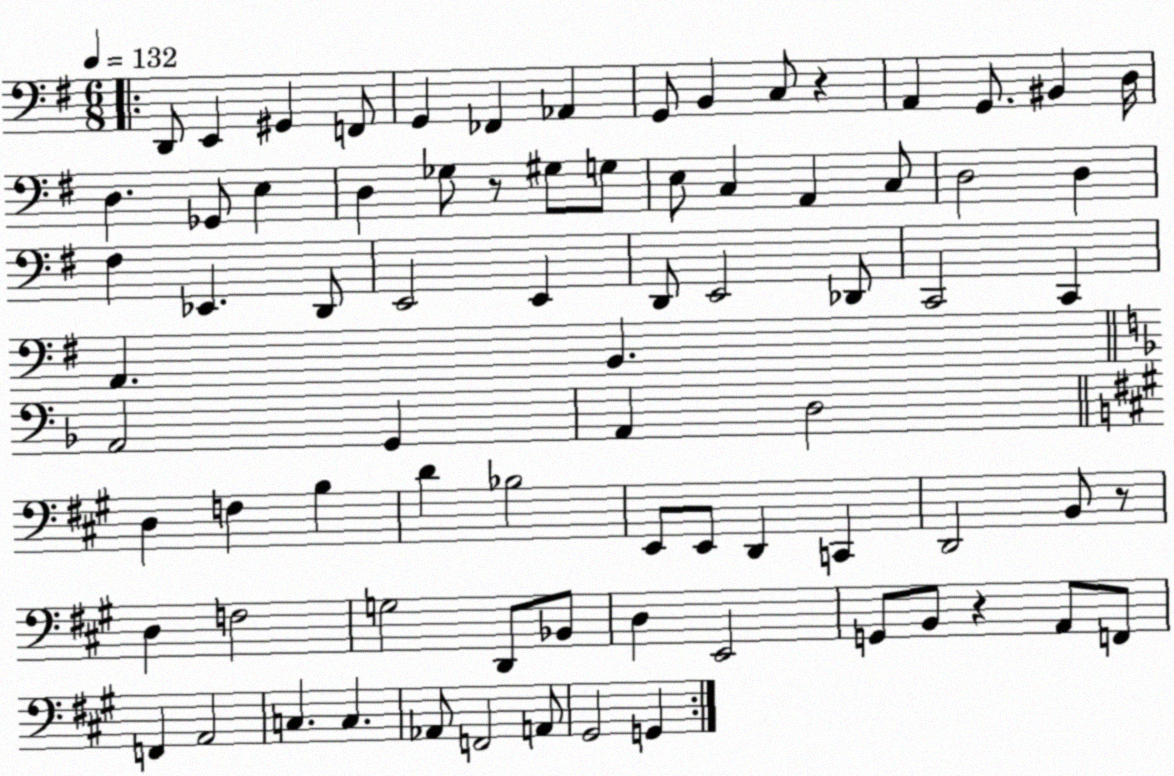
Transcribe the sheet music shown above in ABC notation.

X:1
T:
M:6/8
L:1/8
Q:1/4=132
K:G clef=bass
|: D,, E,,2 ^G,,2 =F,, | G,,2 _F,,2 _A,,2 | G,, B,,2 C, z2 | A,,2 G,,3/2 ^B,,2 D,/2 |
D,3 _G,, E,2 | D,2 _G, z ^G, =G, | E, C,2 A,,2 C, | D,4 D,2 |
F,2 _E,,3 D,, | E,,4 E,,2 | D,, E,,4 _D,, | C,,4 C,,2 |
A,,3 B,,3 ||
K:F clef=bass
A,,4 G,,2 | A,,2 D,4 ||
K:A clef=bass
D,2 =F,2 B,2 | D2 _B,4 | E,, E,, D,,2 =C,,2 | D,,4 B,, z |
D,2 =F,4 | =G,4 D,, _B,, | D,2 E,,4 | =G,, B,, z2 A,, =F,, |
=F,,2 A,,4 | =C,3 =C,3 | _A,, =F,,4 =A,, | G,,4 =G,,2 :|